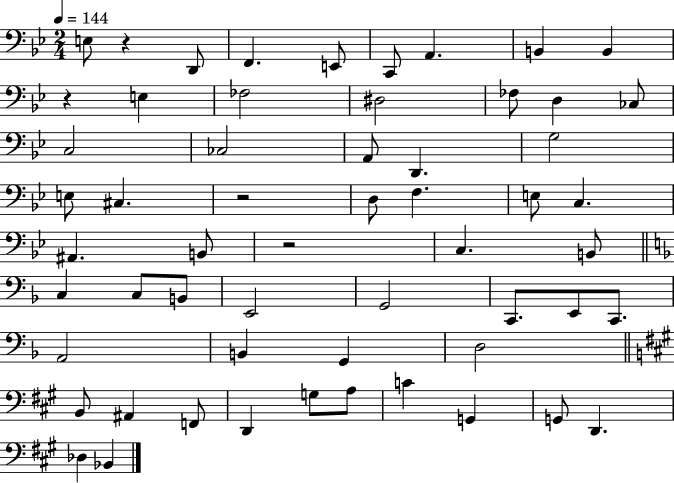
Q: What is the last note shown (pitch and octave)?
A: Bb2